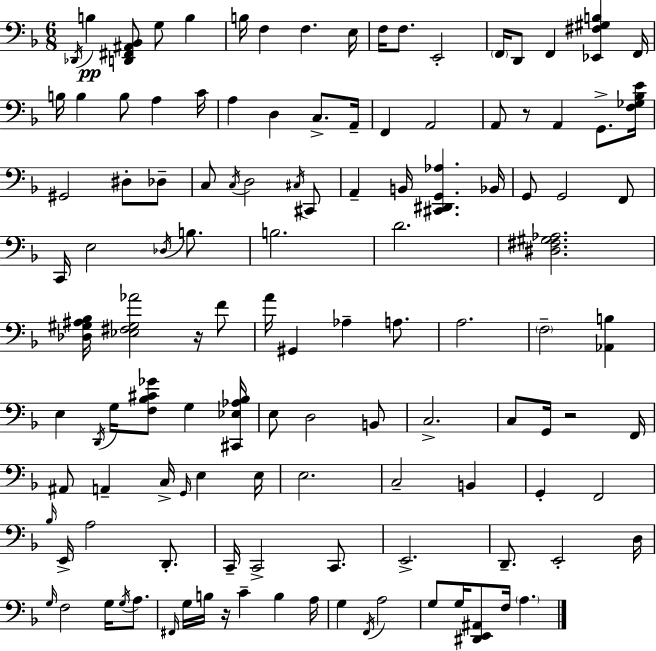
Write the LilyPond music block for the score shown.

{
  \clef bass
  \numericTimeSignature
  \time 6/8
  \key f \major
  \acciaccatura { des,16 }\pp b4 <d, fis, ais, bes,>8 g8 b4 | b16 f4 f4. e16 | f16 f8. e,2-. | \parenthesize f,16 d,8 f,4 <ees, fis gis b>4 f,16 | \break b16 b4 b8 a4 c'16 | a4 d4 c8.-> a,16-- | f,4 a,2 | a,8 r8 a,4 g,8.-> <f ges bes e'>16 | \break gis,2 dis8-. des8-- | c8 \acciaccatura { c16 } d2 \acciaccatura { cis16 } cis,8 | a,4-- b,16 <cis, dis, g, aes>4. bes,16 | g,8 g,2 f,8 | \break c,16 e2 \acciaccatura { des16 } b8. | b2. | d'2. | <dis fis gis aes>2. | \break <des gis ais bes>16 <ees fis gis aes'>2 r16 f'8 | a'16 gis,4 aes4-- a8. | a2. | \parenthesize f2-- <aes, b>4 | \break e4 \acciaccatura { d,16 } g16 <f bes cis' ges'>8 g4 <cis, ees aes bes>16 | e8 d2 b,8 | c2.-> | c8 g,16 r2 f,16 | \break ais,8 a,4-- c16-> \grace { g,16 } e4 e16 | e2. | c2-- b,4 | g,4-. f,2 | \break \grace { bes16 } e,16-> a2 d,8.-. | c,16-- c,2-> c,8. | e,2.-> | d,8.-- e,2-. d16 | \break \grace { g16 } f2 g16 \acciaccatura { g16 } a8. | \grace { fis,16 } g16 b16 r16 c'4-- b4 a16 | g4 \acciaccatura { f,16 } a2 | g8 g16 <dis, e, ais,>8 f16 \parenthesize a4. | \break \bar "|."
}